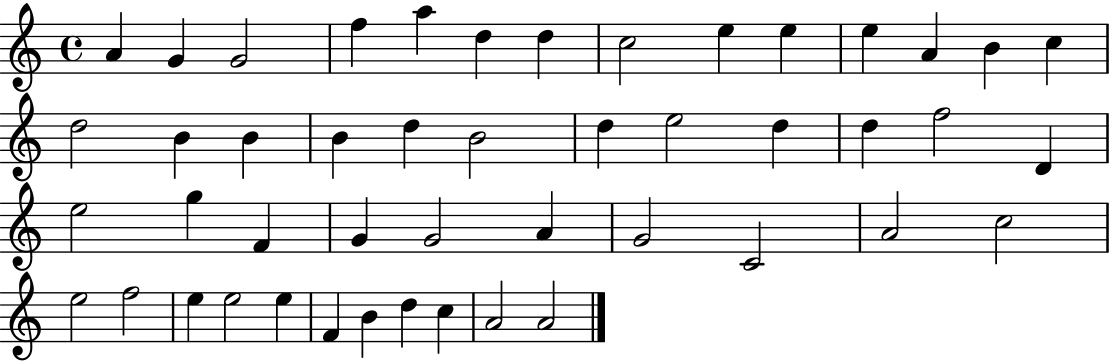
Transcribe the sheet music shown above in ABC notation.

X:1
T:
M:C
L:1/8
K:C
A2 G2 G4 | f2 a2 d2 d2 | c4 e2 e2 | e2 A2 B2 c2 |
d4 B2 B2 | B2 d2 B4 | d2 e4 d2 | d2 f4 D2 |
e4 g2 F2 | G2 G4 A2 | G4 C4 | A4 c4 |
e4 f4 | e2 e4 e2 | F2 B2 d2 c2 | A4 A4 |]